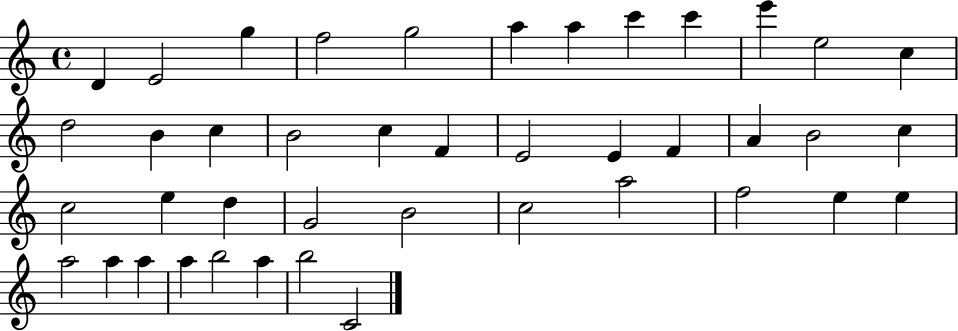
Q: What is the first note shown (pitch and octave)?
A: D4